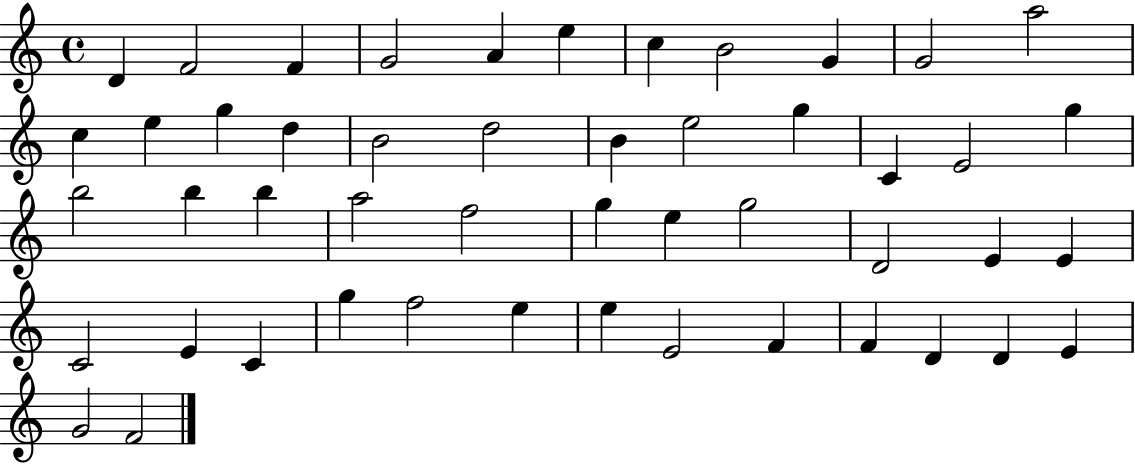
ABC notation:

X:1
T:
M:C
L:1/8
K:C
D2 F4 F2 | G4 A2 e2 | c2 B4 G2 | G4 a4 |
c2 e2 g2 d2 | B4 d4 | B2 e4 g2 | C2 E4 g2 |
b4 b2 b2 | a4 f4 | g2 e2 g4 | D4 E2 E2 |
C4 E2 C2 | g2 f4 e2 | e2 E4 F2 | F2 D2 D2 E2 |
G4 F4 |]